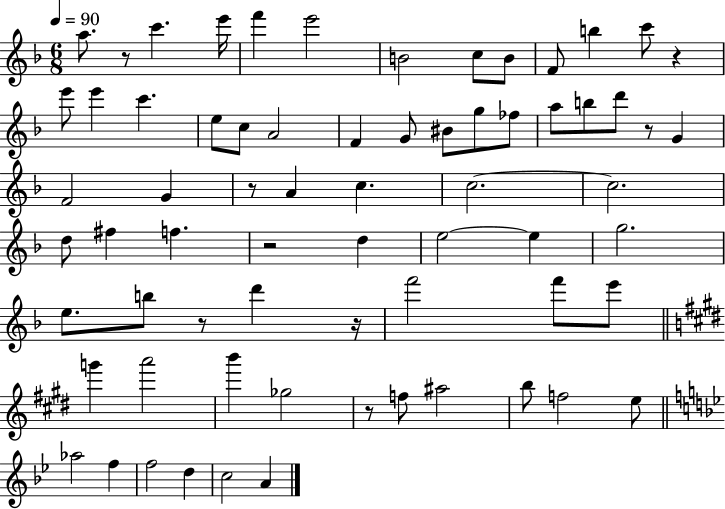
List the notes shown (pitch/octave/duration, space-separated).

A5/e. R/e C6/q. E6/s F6/q E6/h B4/h C5/e B4/e F4/e B5/q C6/e R/q E6/e E6/q C6/q. E5/e C5/e A4/h F4/q G4/e B#4/e G5/e Fb5/e A5/e B5/e D6/e R/e G4/q F4/h G4/q R/e A4/q C5/q. C5/h. C5/h. D5/e F#5/q F5/q. R/h D5/q E5/h E5/q G5/h. E5/e. B5/e R/e D6/q R/s F6/h F6/e E6/e G6/q A6/h B6/q Gb5/h R/e F5/e A#5/h B5/e F5/h E5/e Ab5/h F5/q F5/h D5/q C5/h A4/q